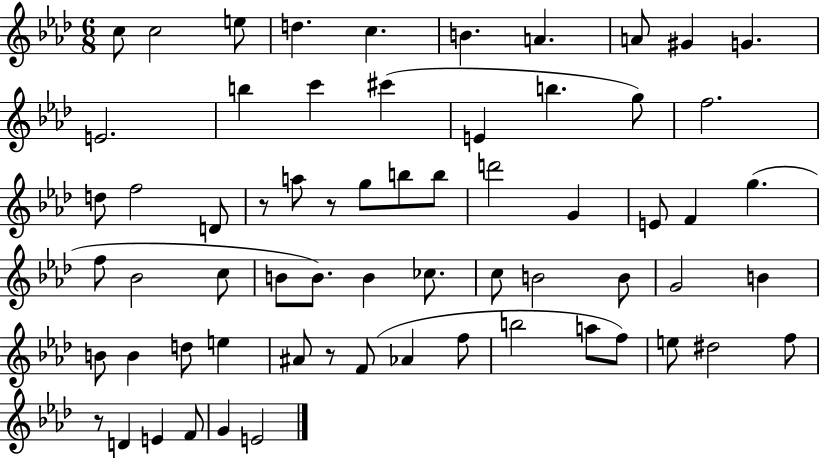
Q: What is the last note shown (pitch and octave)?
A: E4